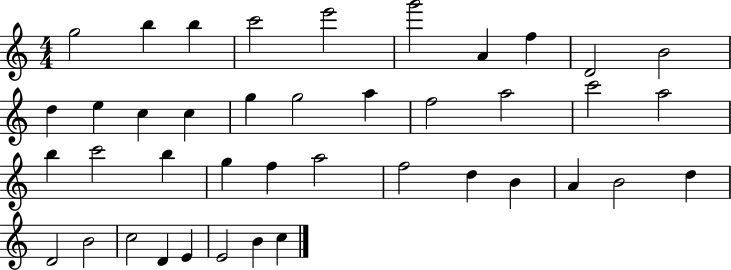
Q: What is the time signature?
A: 4/4